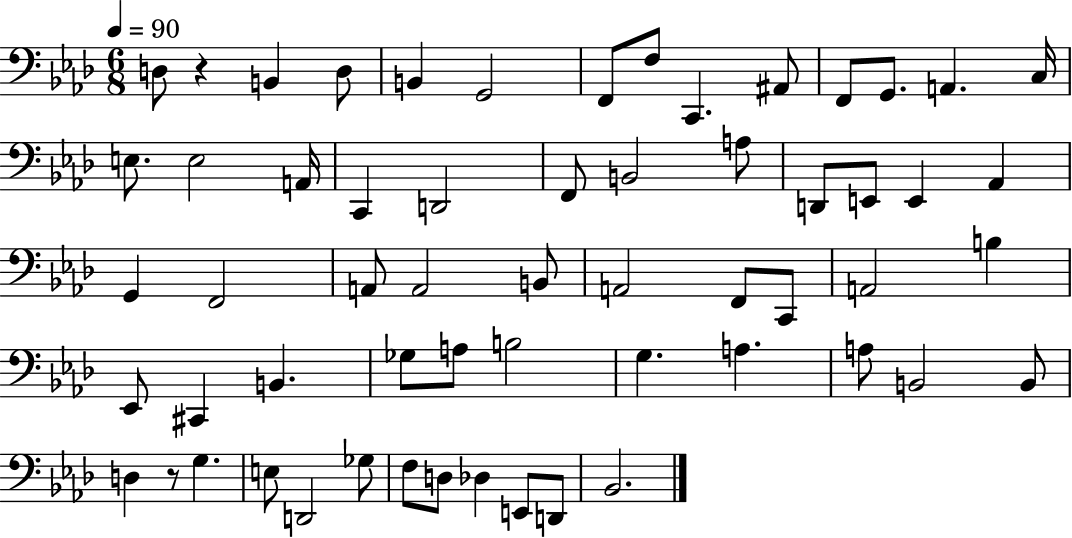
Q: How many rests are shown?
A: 2